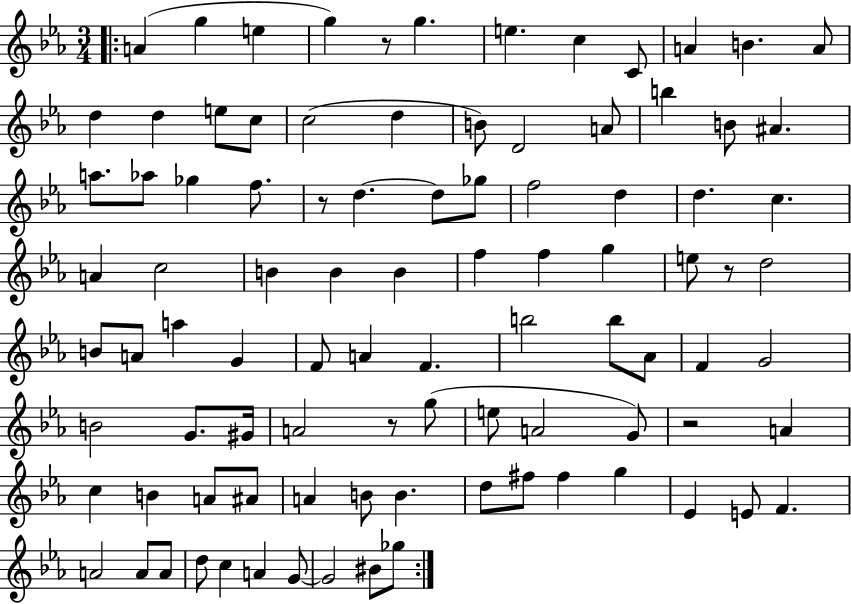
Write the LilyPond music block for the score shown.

{
  \clef treble
  \numericTimeSignature
  \time 3/4
  \key ees \major
  \repeat volta 2 { \bar ".|:" a'4( g''4 e''4 | g''4) r8 g''4. | e''4. c''4 c'8 | a'4 b'4. a'8 | \break d''4 d''4 e''8 c''8 | c''2( d''4 | b'8) d'2 a'8 | b''4 b'8 ais'4. | \break a''8. aes''8 ges''4 f''8. | r8 d''4.~ d''8 ges''8 | f''2 d''4 | d''4. c''4. | \break a'4 c''2 | b'4 b'4 b'4 | f''4 f''4 g''4 | e''8 r8 d''2 | \break b'8 a'8 a''4 g'4 | f'8 a'4 f'4. | b''2 b''8 aes'8 | f'4 g'2 | \break b'2 g'8. gis'16 | a'2 r8 g''8( | e''8 a'2 g'8) | r2 a'4 | \break c''4 b'4 a'8 ais'8 | a'4 b'8 b'4. | d''8 fis''8 fis''4 g''4 | ees'4 e'8 f'4. | \break a'2 a'8 a'8 | d''8 c''4 a'4 g'8~ | g'2 bis'8 ges''8 | }
}